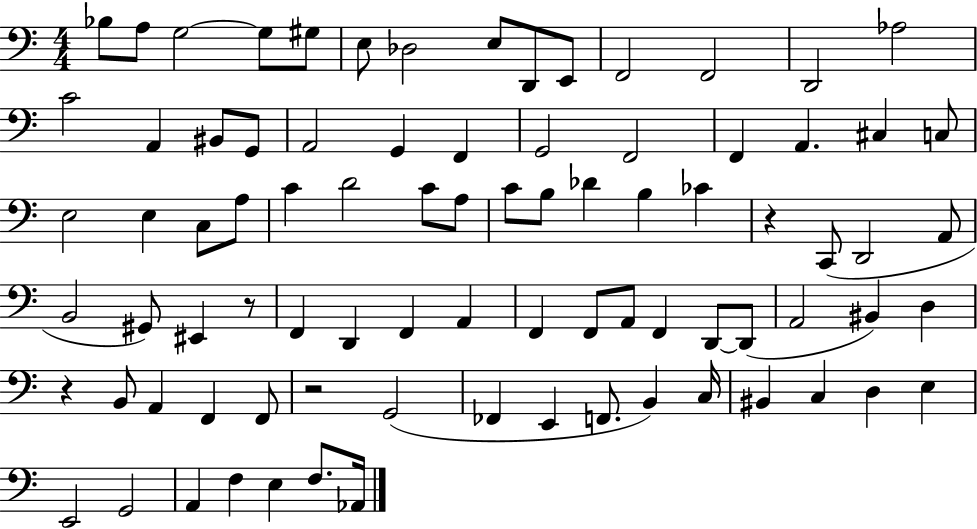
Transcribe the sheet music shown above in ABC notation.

X:1
T:
M:4/4
L:1/8
K:C clef=bass
_B, A, G,4- G, ^G, | E, _D,4 E, =D,, E,, | F,,4 F,,4 | D,,4 _A,4 |
C4 A,,2 ^B,, G,, | A,,4 G,,2 F,,2 | G,,4 F,,4 | F,,2 A,,3 ^C,2 =C, |
E,4 E,2 C, A, | C2 D4 C A, | C B, _D2 B,2 _C2 | z2 (C,, D,,4 A,, |
B,,4 ^G,,) ^E,,2 z | F,,2 D,,2 F,,2 A,,2 | F,,2 F,, A,, F,,2 D,,- (D,, | A,,4 ^B,,2) D,2 |
z2 B,, A,,2 F,,2 F,, | z4 (G,,4 | _F,,2 E,,2 =F,,3/2 B,,2) C,/2 | ^B,,2 C,2 D,2 E,2 |
E,,4 G,,4 | A,,2 F,2 E,2 F,3/2 _A,,/2 |]